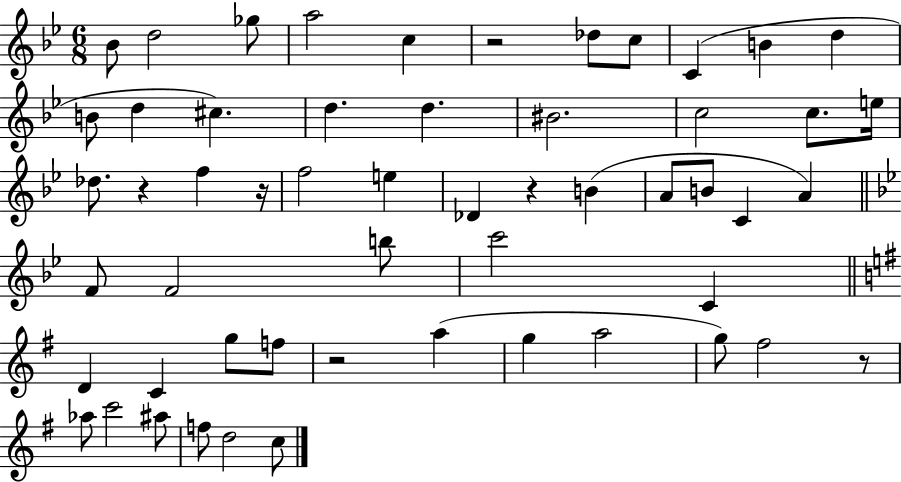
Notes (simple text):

Bb4/e D5/h Gb5/e A5/h C5/q R/h Db5/e C5/e C4/q B4/q D5/q B4/e D5/q C#5/q. D5/q. D5/q. B#4/h. C5/h C5/e. E5/s Db5/e. R/q F5/q R/s F5/h E5/q Db4/q R/q B4/q A4/e B4/e C4/q A4/q F4/e F4/h B5/e C6/h C4/q D4/q C4/q G5/e F5/e R/h A5/q G5/q A5/h G5/e F#5/h R/e Ab5/e C6/h A#5/e F5/e D5/h C5/e